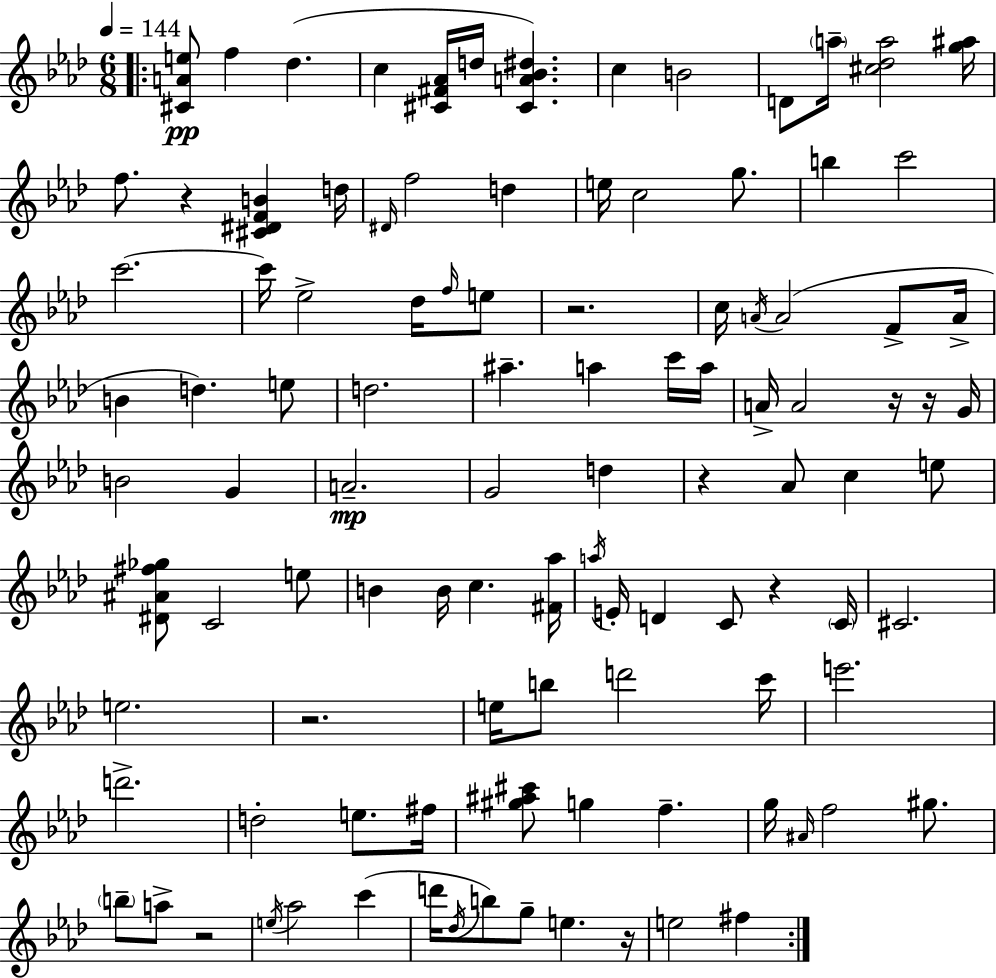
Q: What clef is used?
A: treble